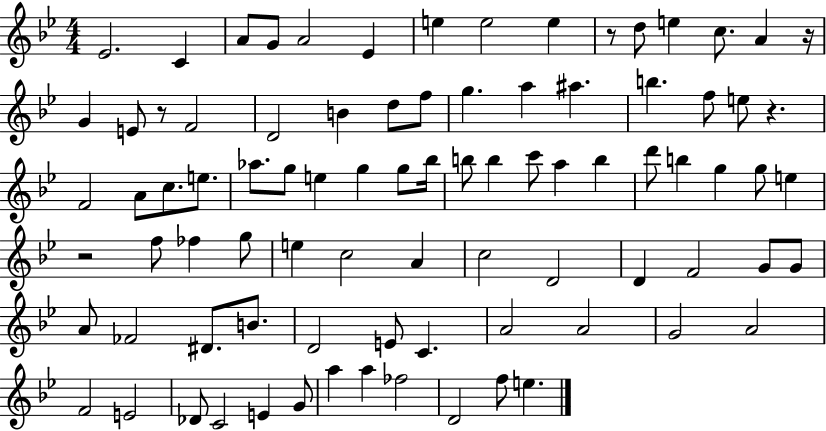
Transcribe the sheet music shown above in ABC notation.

X:1
T:
M:4/4
L:1/8
K:Bb
E6 C2 | A G A4 E2 | =e2 =e4 =e2 | z d =e2 c3/2 A2 z/2 |
G2 =E z F4 | D4 =B2 d f | g3 a2 ^a3 | =b3 f =e z3 |
F4 A c3/2 =e3/2 | _a3/2 g =e2 g2 g b/2 | =b =b2 c' a2 =b2 | d' =b2 g2 g =e2 |
z4 f _f2 g | =e2 c4 A2 | c4 D4 | D2 F4 G G |
A _F4 ^D3/2 =B3/2 | D4 =E C3 | A4 A4 | G4 A4 |
F4 =E4 | _D C4 =E2 G | a2 a2 _f4 | D4 f =e3 |]